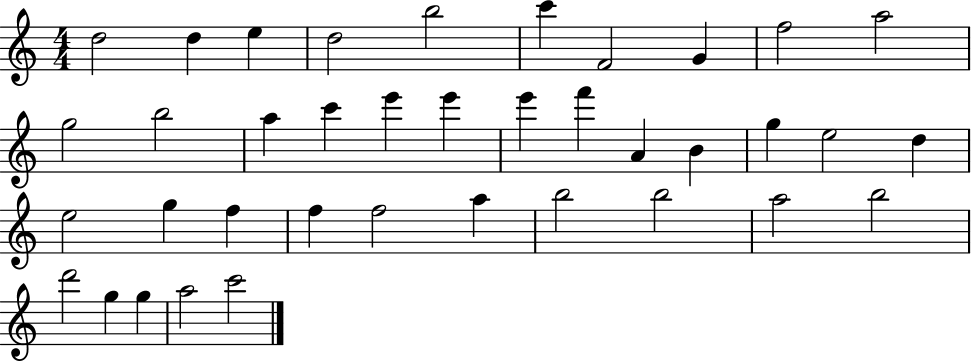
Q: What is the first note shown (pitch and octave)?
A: D5